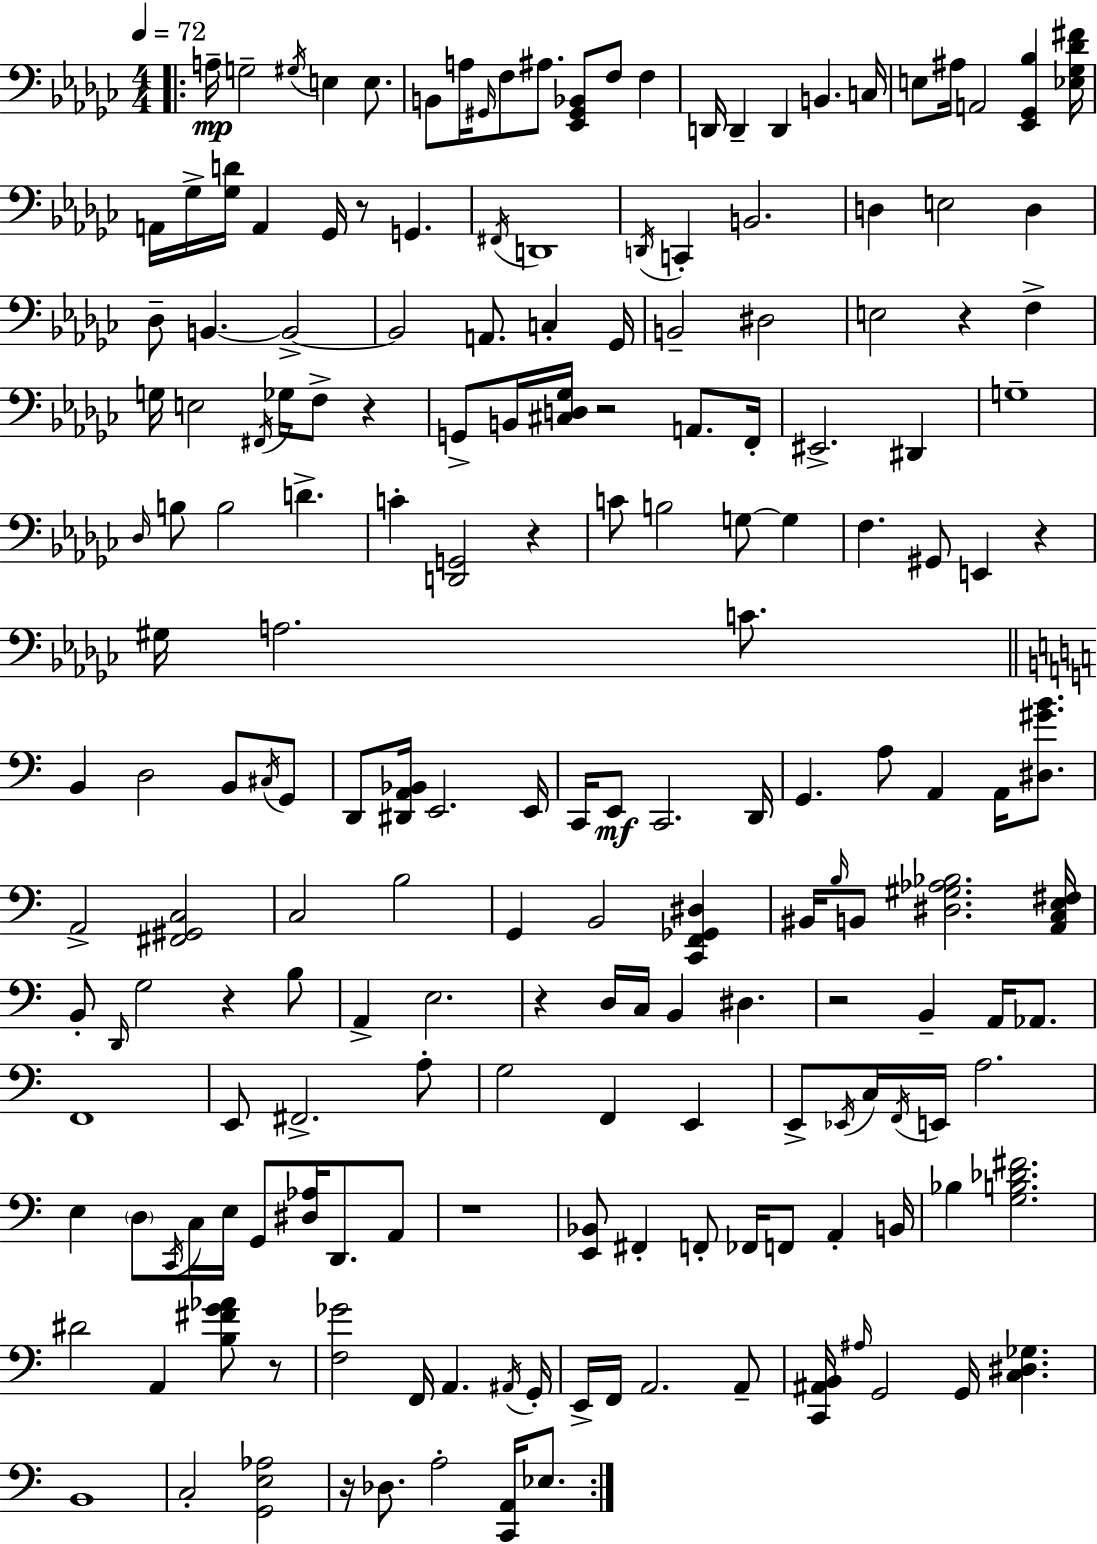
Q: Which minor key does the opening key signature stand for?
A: Eb minor